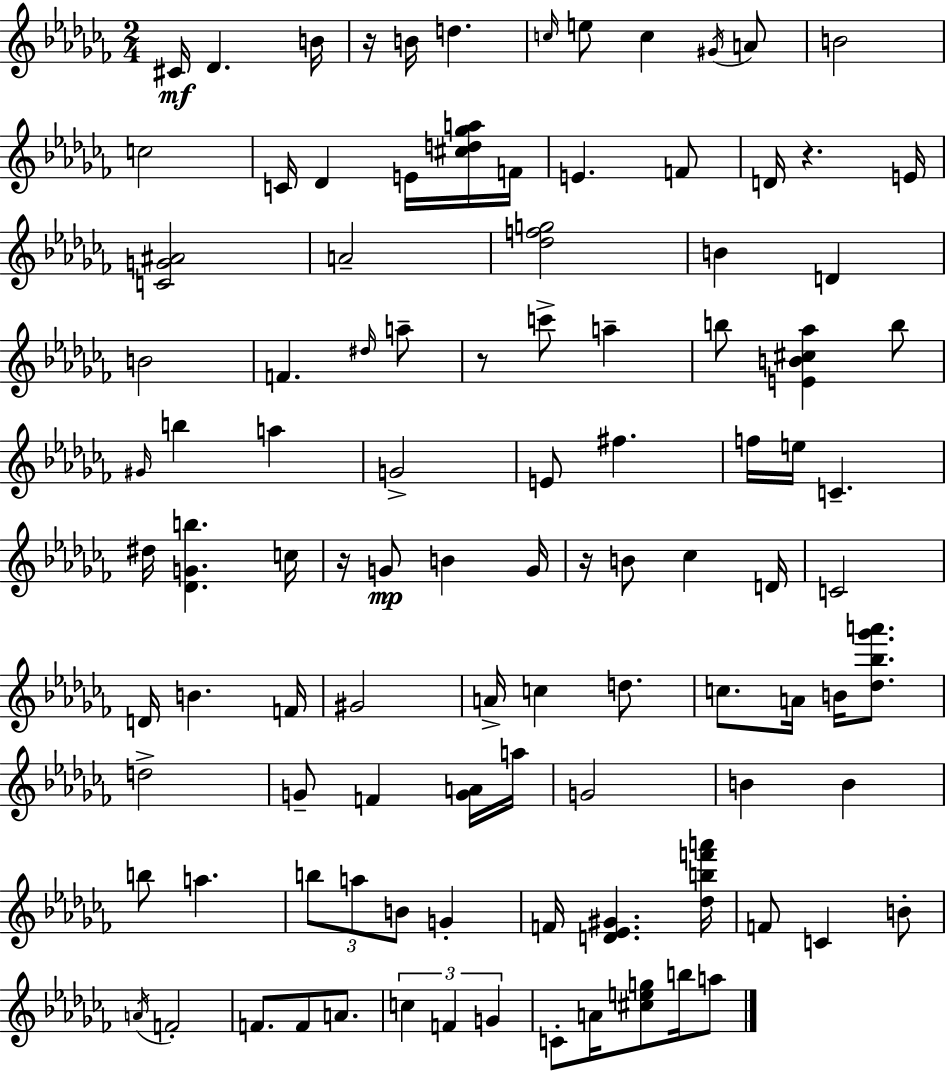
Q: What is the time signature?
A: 2/4